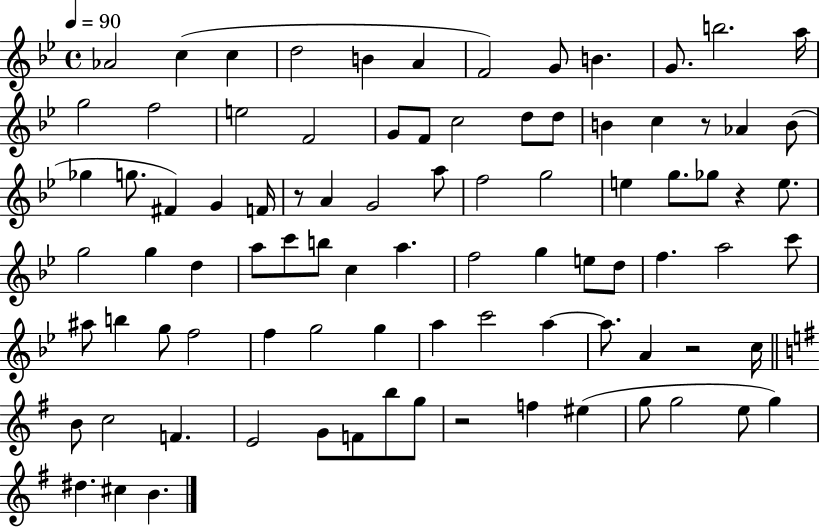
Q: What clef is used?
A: treble